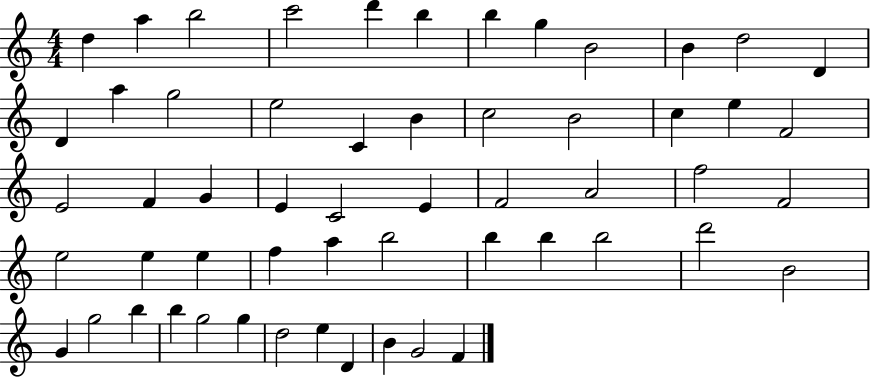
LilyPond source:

{
  \clef treble
  \numericTimeSignature
  \time 4/4
  \key c \major
  d''4 a''4 b''2 | c'''2 d'''4 b''4 | b''4 g''4 b'2 | b'4 d''2 d'4 | \break d'4 a''4 g''2 | e''2 c'4 b'4 | c''2 b'2 | c''4 e''4 f'2 | \break e'2 f'4 g'4 | e'4 c'2 e'4 | f'2 a'2 | f''2 f'2 | \break e''2 e''4 e''4 | f''4 a''4 b''2 | b''4 b''4 b''2 | d'''2 b'2 | \break g'4 g''2 b''4 | b''4 g''2 g''4 | d''2 e''4 d'4 | b'4 g'2 f'4 | \break \bar "|."
}